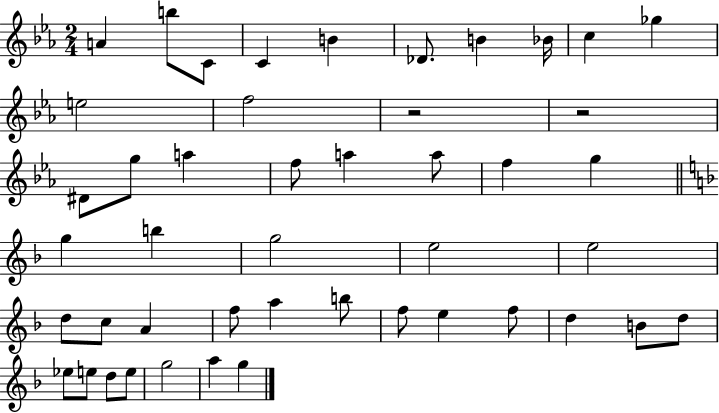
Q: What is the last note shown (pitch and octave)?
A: G5